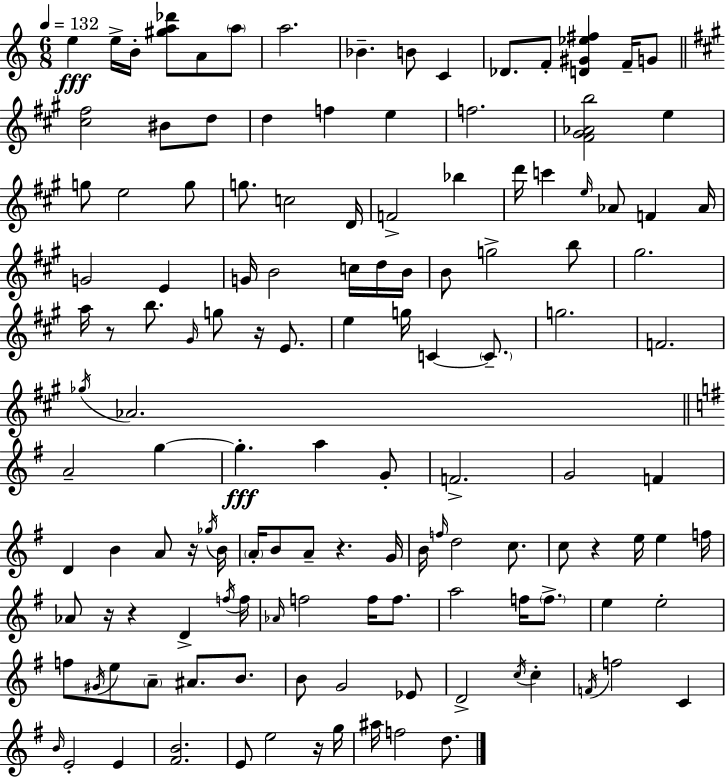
{
  \clef treble
  \numericTimeSignature
  \time 6/8
  \key c \major
  \tempo 4 = 132
  e''4\fff e''16-> b'16-. <gis'' a'' des'''>8 a'8 \parenthesize a''8 | a''2. | bes'4.-- b'8 c'4 | des'8. f'8-. <d' gis' ees'' fis''>4 f'16-- g'8 | \break \bar "||" \break \key a \major <cis'' fis''>2 bis'8 d''8 | d''4 f''4 e''4 | f''2. | <fis' gis' aes' b''>2 e''4 | \break g''8 e''2 g''8 | g''8. c''2 d'16 | f'2-> bes''4 | d'''16 c'''4 \grace { e''16 } aes'8 f'4 aes'16 | \break g'2 e'4 | g'16 b'2 c''16 d''16 b'16 | b'8 g''2-> b''8 | gis''2. | \break a''16 r8 b''8. \grace { gis'16 } g''8 r16 e'8. | e''4 g''16 c'4~ \parenthesize c'8.-- | g''2. | f'2. | \break \acciaccatura { ges''16 } aes'2. | \bar "||" \break \key e \minor a'2-- g''4~ | g''4.-.\fff a''4 g'8-. | f'2.-> | g'2 f'4 | \break d'4 b'4 a'8 r16 \acciaccatura { ges''16 } b'16 | \parenthesize a'16-. b'8 a'8-- r4. g'16 | b'16 \grace { f''16 } d''2 c''8. | c''8 r4 e''16 e''4 f''16 | \break aes'8 r16 r4 d'4-> \acciaccatura { f''16 } f''16 | \grace { aes'16 } f''2 f''16 f''8. | a''2 f''16 \parenthesize f''8.-> | e''4 e''2-. | \break f''8 \acciaccatura { gis'16 } e''8 \parenthesize a'8-- ais'8. b'8. | b'8 g'2 ees'8 | d'2-> \acciaccatura { c''16 } c''4-. | \acciaccatura { f'16 } f''2 c'4 | \break \grace { b'16 } e'2-. e'4 | <fis' b'>2. | e'8 e''2 r16 g''16 | ais''16 f''2 d''8. | \break \bar "|."
}